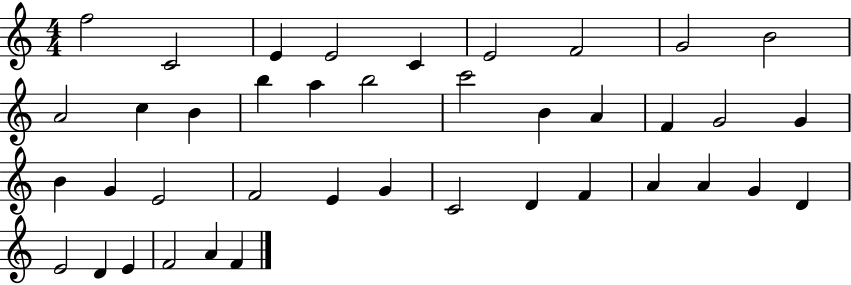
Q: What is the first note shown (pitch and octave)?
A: F5